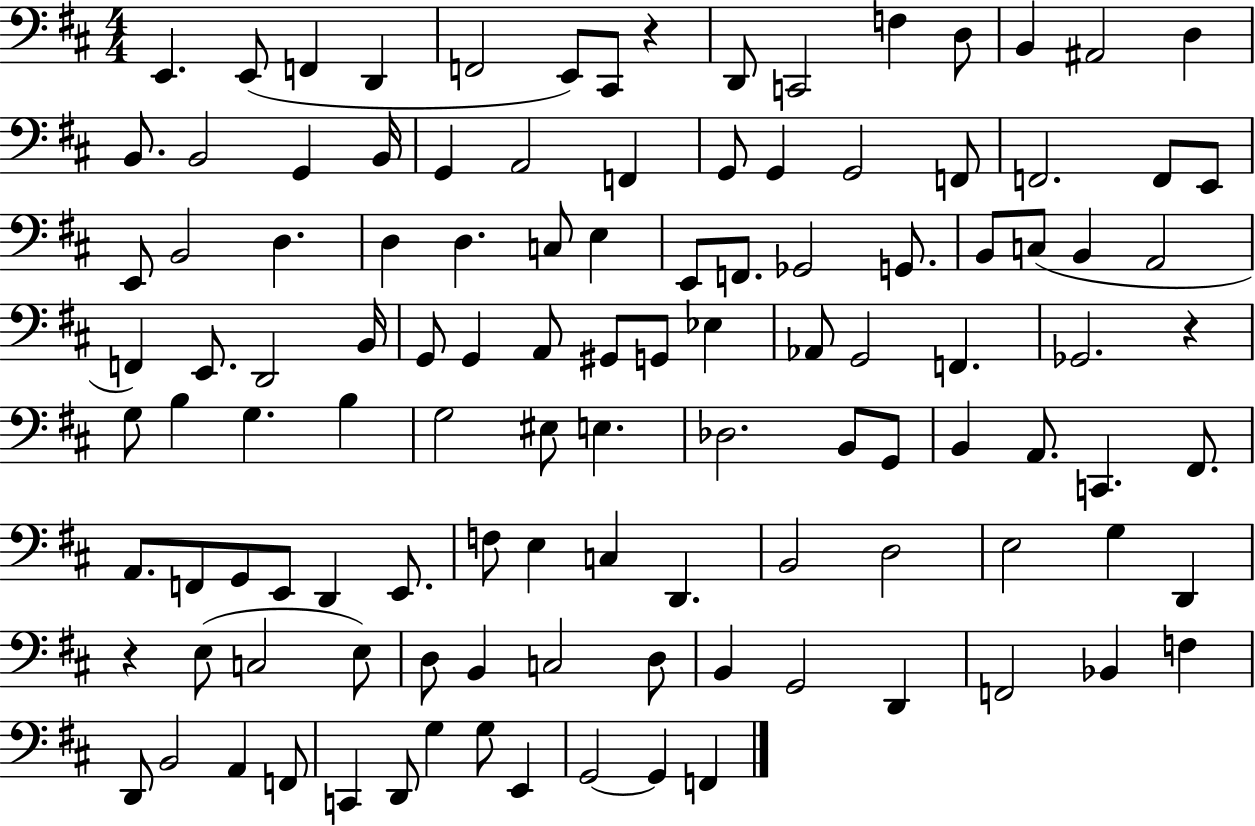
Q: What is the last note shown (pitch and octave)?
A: F2